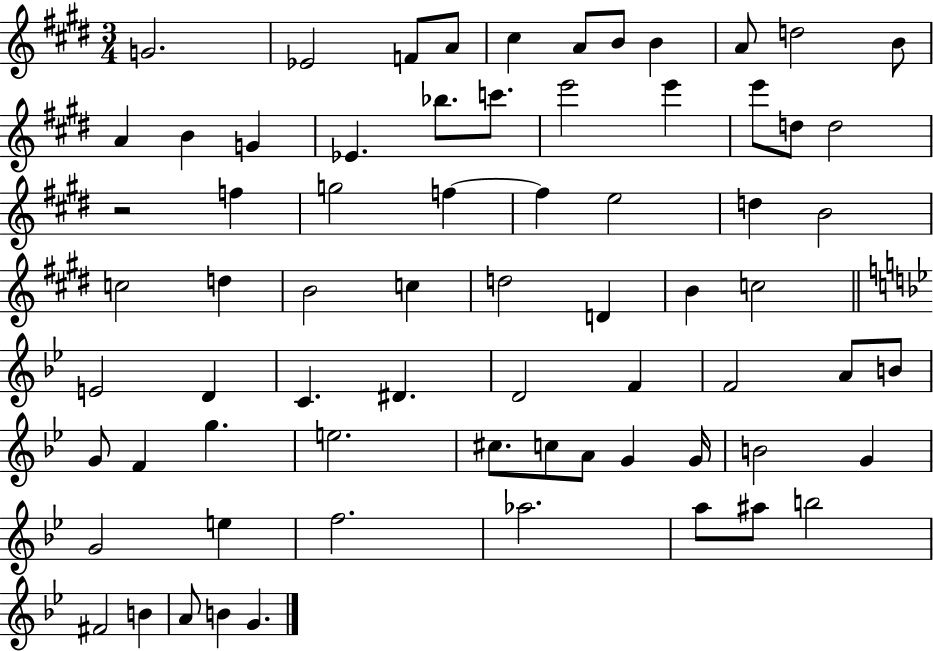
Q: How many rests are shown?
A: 1